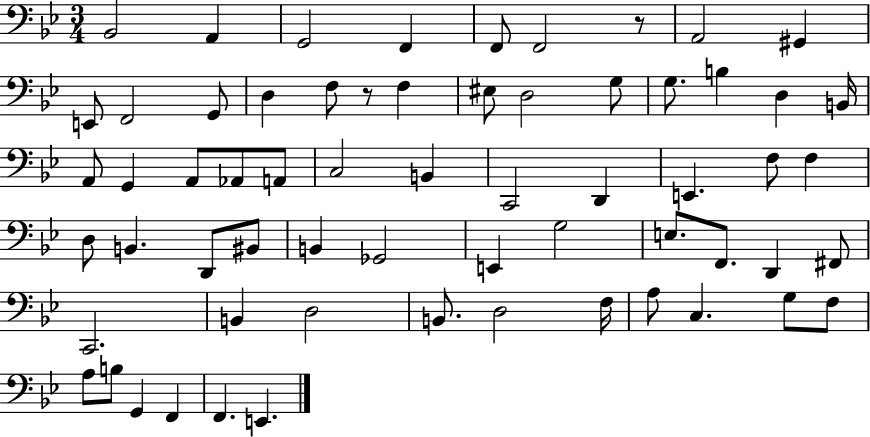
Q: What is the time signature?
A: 3/4